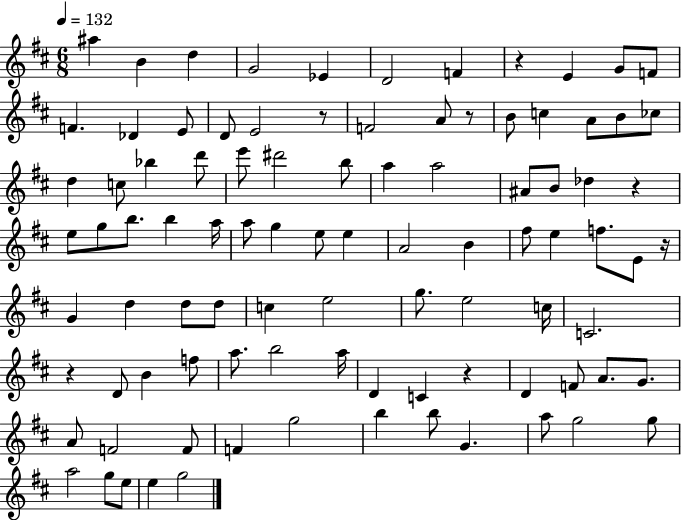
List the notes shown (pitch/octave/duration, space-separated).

A#5/q B4/q D5/q G4/h Eb4/q D4/h F4/q R/q E4/q G4/e F4/e F4/q. Db4/q E4/e D4/e E4/h R/e F4/h A4/e R/e B4/e C5/q A4/e B4/e Cb5/e D5/q C5/e Bb5/q D6/e E6/e D#6/h B5/e A5/q A5/h A#4/e B4/e Db5/q R/q E5/e G5/e B5/e. B5/q A5/s A5/e G5/q E5/e E5/q A4/h B4/q F#5/e E5/q F5/e. E4/e R/s G4/q D5/q D5/e D5/e C5/q E5/h G5/e. E5/h C5/s C4/h. R/q D4/e B4/q F5/e A5/e. B5/h A5/s D4/q C4/q R/q D4/q F4/e A4/e. G4/e. A4/e F4/h F4/e F4/q G5/h B5/q B5/e G4/q. A5/e G5/h G5/e A5/h G5/e E5/e E5/q G5/h